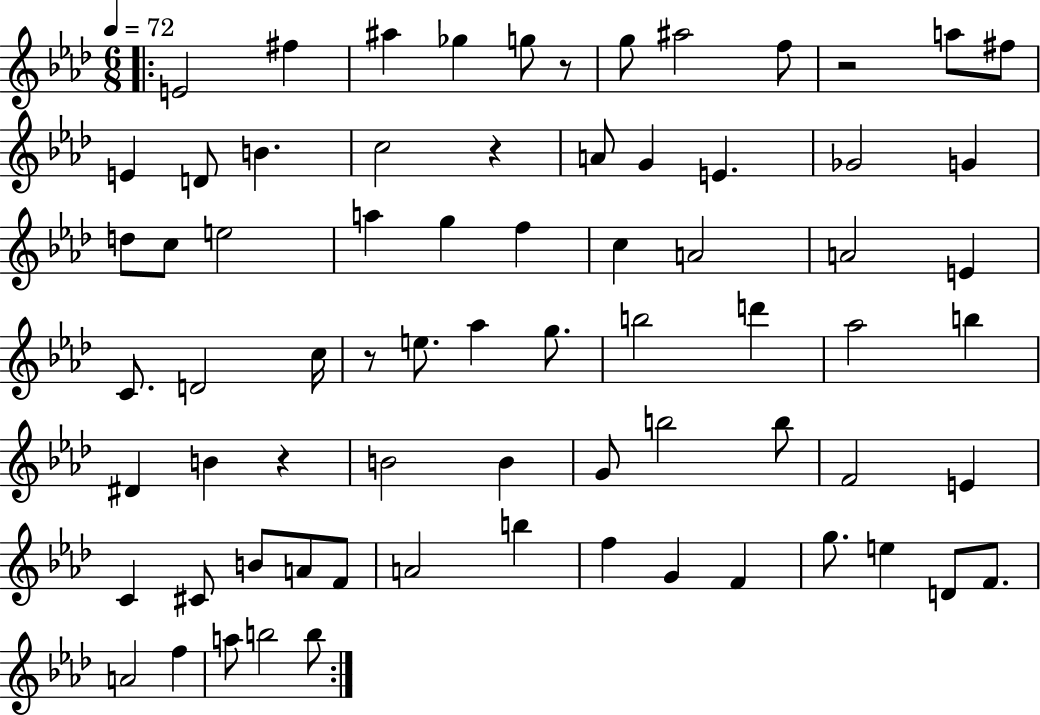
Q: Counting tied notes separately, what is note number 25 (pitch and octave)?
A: F5